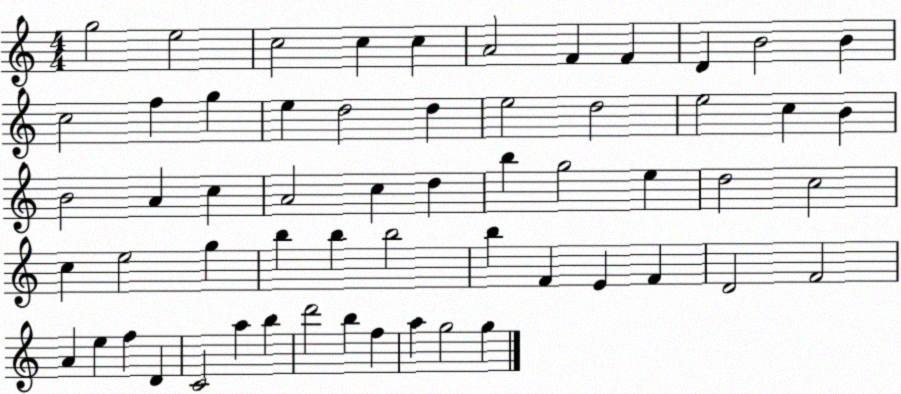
X:1
T:
M:4/4
L:1/8
K:C
g4 e4 | c4 c2 c2 | A4 F2 F2 | D2 B4 B2 |
c4 f2 g2 | e2 d4 d2 | e4 d4 | e4 c2 B2 |
B4 A2 c2 | A4 c2 d2 | b2 g4 e2 | d4 c4 |
c2 e4 g2 | b2 b2 b4 | b2 F2 E2 F2 | D4 F4 |
A2 e2 f2 D2 | C4 a2 b2 | d'4 b2 f2 | a2 g4 g2 |]